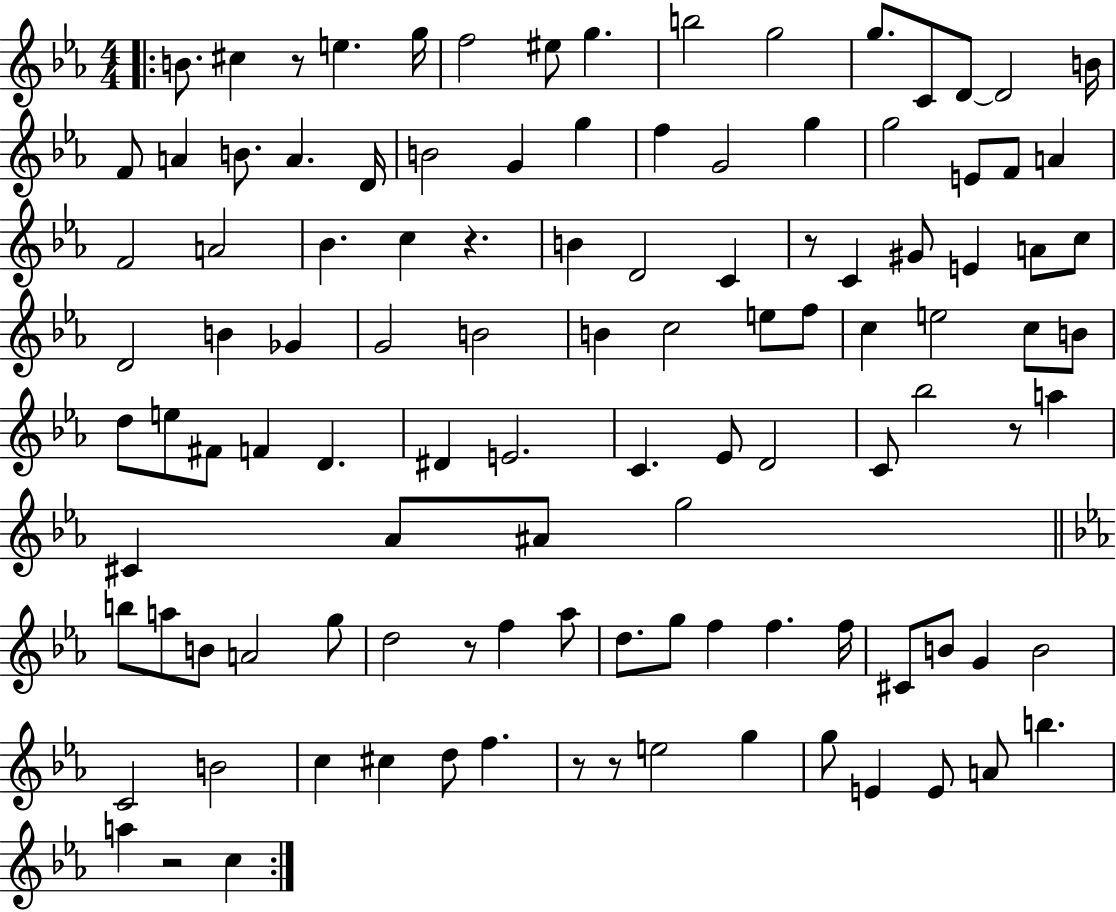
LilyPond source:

{
  \clef treble
  \numericTimeSignature
  \time 4/4
  \key ees \major
  \repeat volta 2 { \bar ".|:" b'8. cis''4 r8 e''4. g''16 | f''2 eis''8 g''4. | b''2 g''2 | g''8. c'8 d'8~ d'2 b'16 | \break f'8 a'4 b'8. a'4. d'16 | b'2 g'4 g''4 | f''4 g'2 g''4 | g''2 e'8 f'8 a'4 | \break f'2 a'2 | bes'4. c''4 r4. | b'4 d'2 c'4 | r8 c'4 gis'8 e'4 a'8 c''8 | \break d'2 b'4 ges'4 | g'2 b'2 | b'4 c''2 e''8 f''8 | c''4 e''2 c''8 b'8 | \break d''8 e''8 fis'8 f'4 d'4. | dis'4 e'2. | c'4. ees'8 d'2 | c'8 bes''2 r8 a''4 | \break cis'4 aes'8 ais'8 g''2 | \bar "||" \break \key ees \major b''8 a''8 b'8 a'2 g''8 | d''2 r8 f''4 aes''8 | d''8. g''8 f''4 f''4. f''16 | cis'8 b'8 g'4 b'2 | \break c'2 b'2 | c''4 cis''4 d''8 f''4. | r8 r8 e''2 g''4 | g''8 e'4 e'8 a'8 b''4. | \break a''4 r2 c''4 | }
}